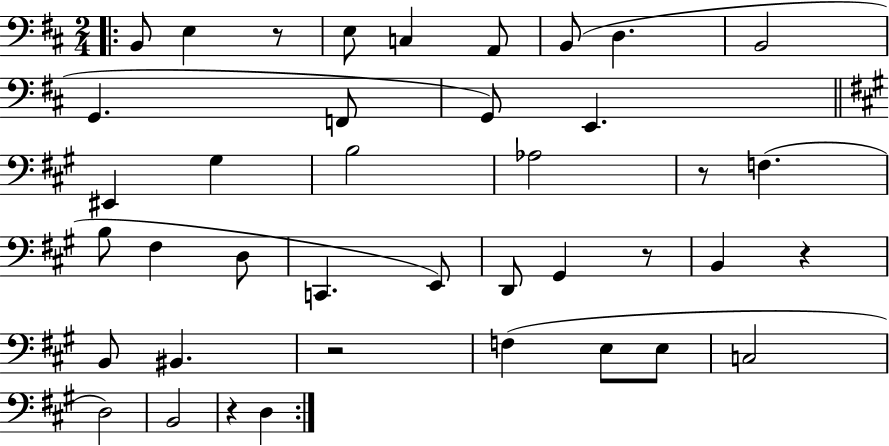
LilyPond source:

{
  \clef bass
  \numericTimeSignature
  \time 2/4
  \key d \major
  \repeat volta 2 { \bar ".|:" b,8 e4 r8 | e8 c4 a,8 | b,8( d4. | b,2 | \break g,4. f,8 | g,8) e,4. | \bar "||" \break \key a \major eis,4 gis4 | b2 | aes2 | r8 f4.( | \break b8 fis4 d8 | c,4. e,8) | d,8 gis,4 r8 | b,4 r4 | \break b,8 bis,4. | r2 | f4( e8 e8 | c2 | \break d2) | b,2 | r4 d4 | }
}